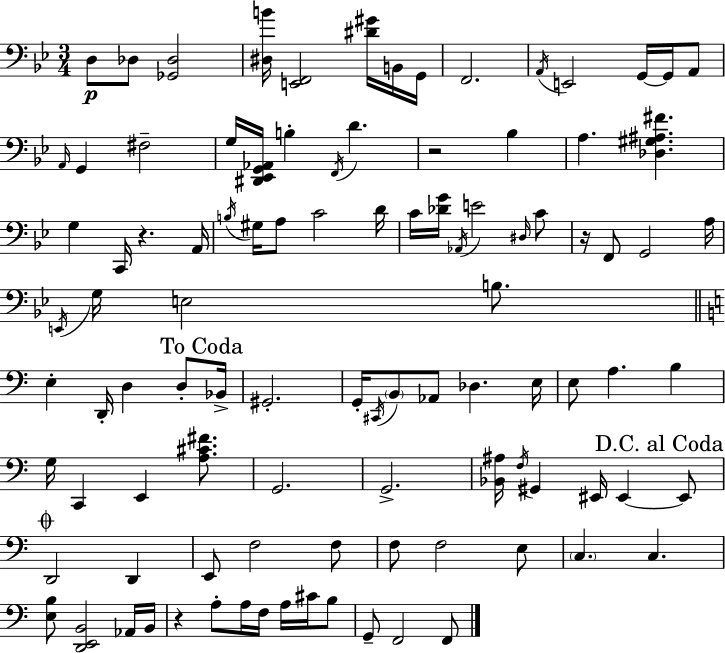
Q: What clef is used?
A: bass